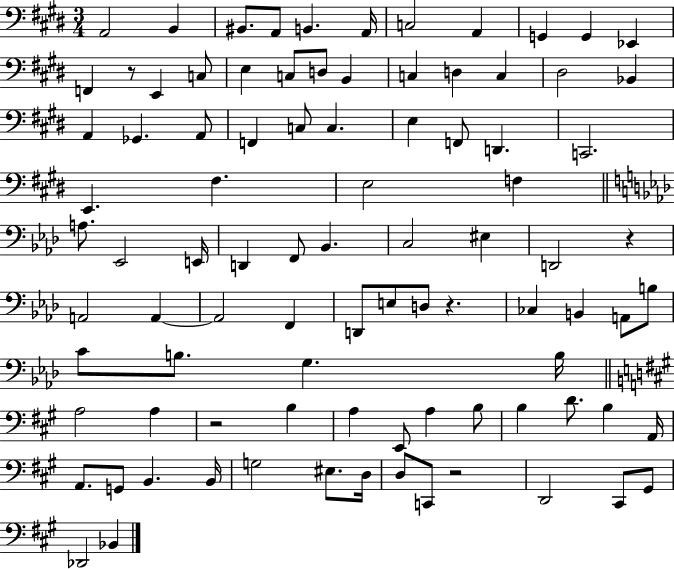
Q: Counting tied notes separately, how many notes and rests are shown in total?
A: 91